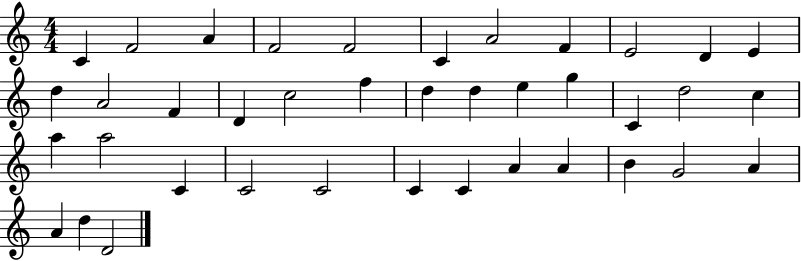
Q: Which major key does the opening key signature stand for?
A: C major